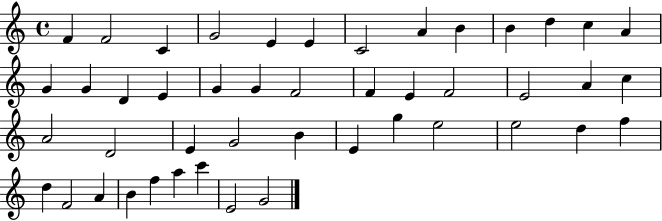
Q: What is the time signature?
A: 4/4